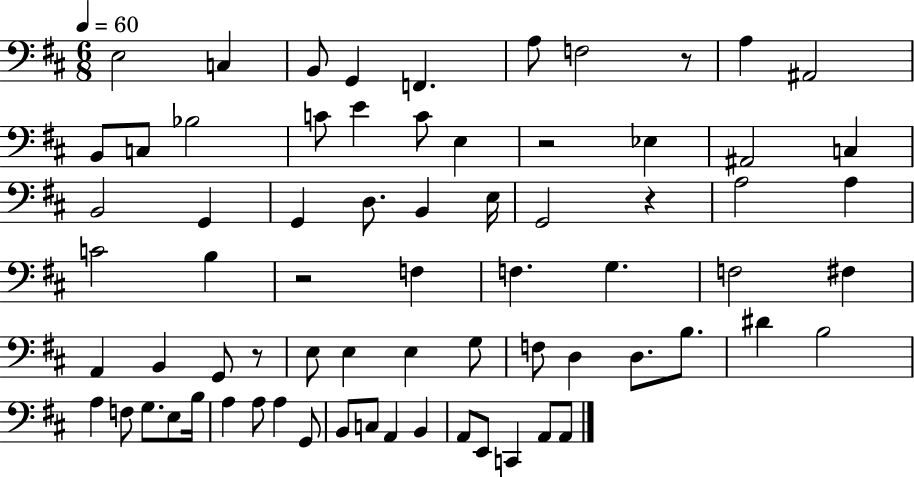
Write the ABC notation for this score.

X:1
T:
M:6/8
L:1/8
Q:1/4=60
K:D clef=bass
E,4 =C,2 | B,, G,,2 =F,,3 | A, =F,4 z | A,2 ^A,,4 |
B,, =C, _B,4 | =C E2 =C E,2 | z4 _E,2 | ^A,,4 =C,2 |
B,,4 G,,2 | G,,2 D,3/2 B,,2 E,/2 | G,,4 z2 | A,4 A,2 |
=C4 B,2 | z4 =F,2 | =F,3 G,3 | =F,4 ^F,2 |
A,,2 B,,2 G,, z | E, E,2 E,2 G, | =F, D,2 D,3/2 B,3/2 | ^D2 B,4 |
A,2 =F, G,3/2 E, B,/2 | A,2 A, A,2 G,, | B,, =C, A,,2 B,,2 | A,, E,, =C,,2 A,, A,, |]